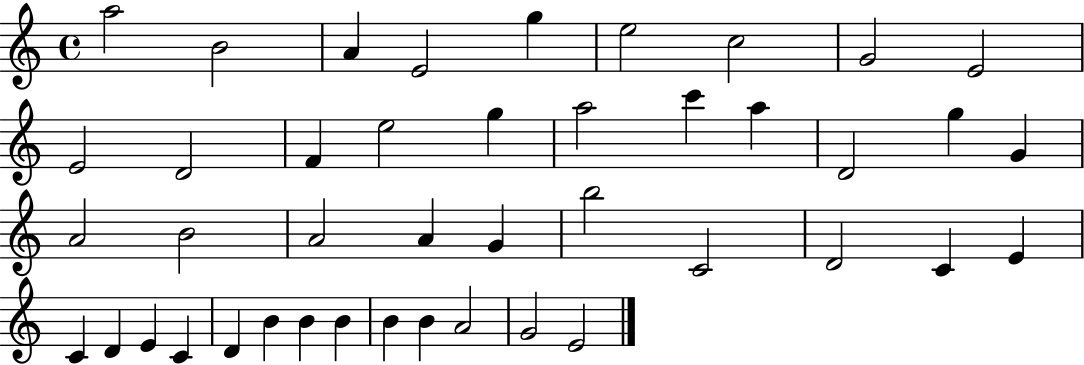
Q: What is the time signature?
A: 4/4